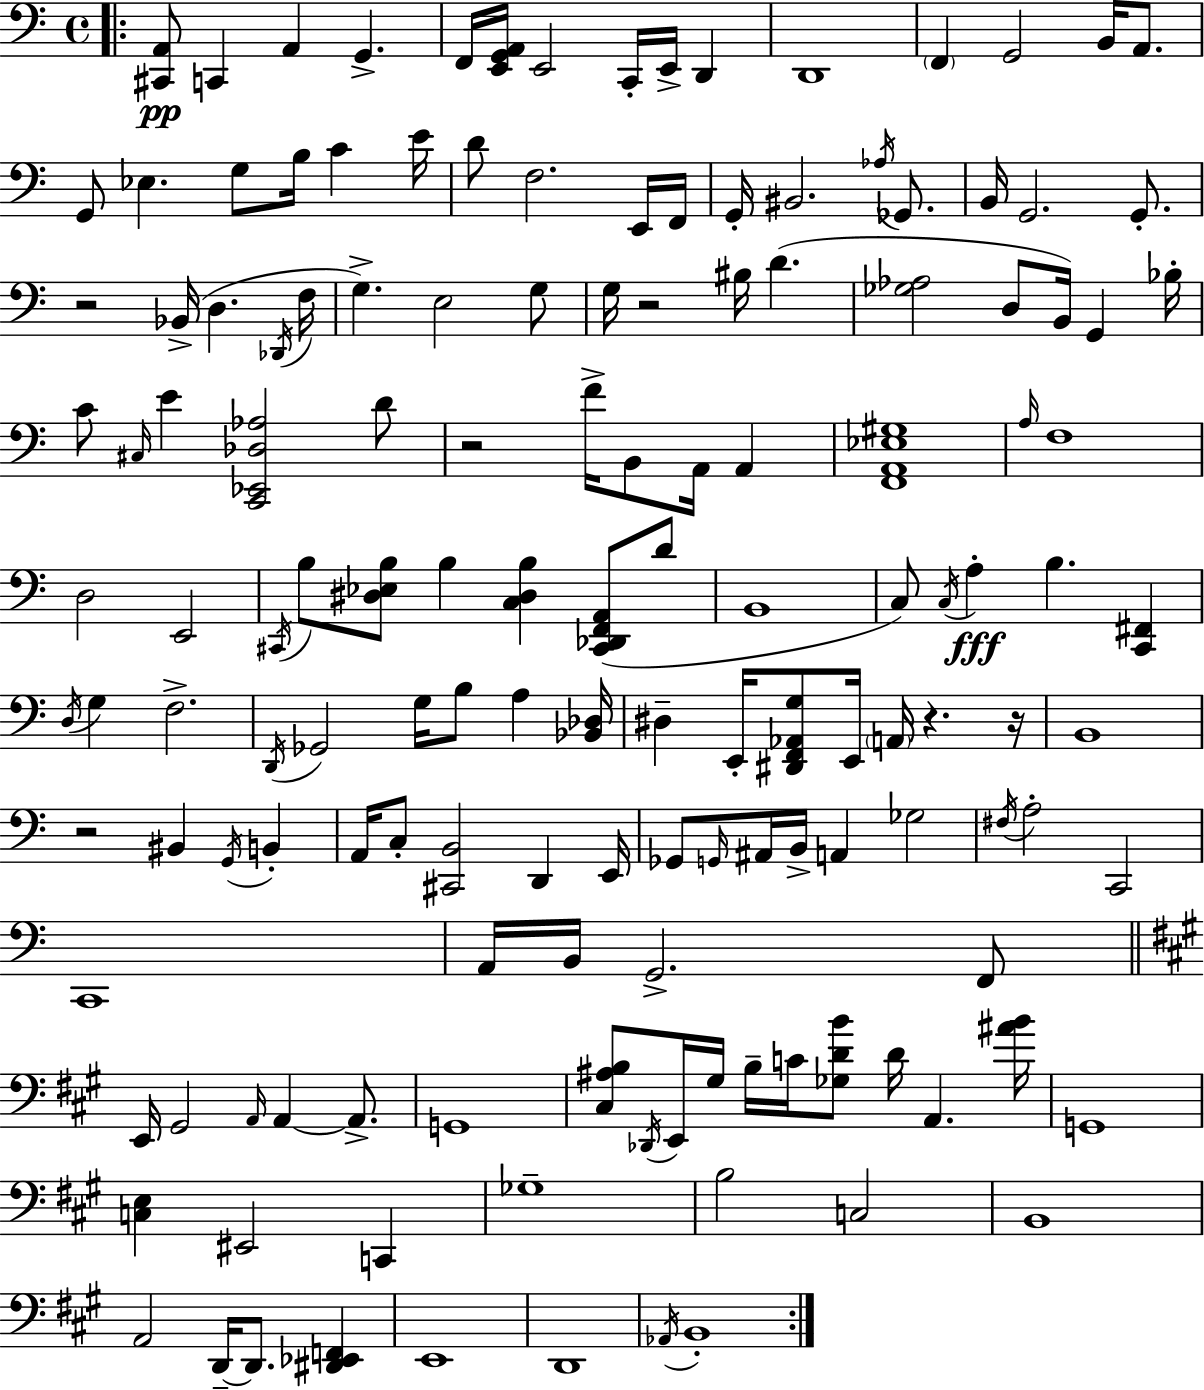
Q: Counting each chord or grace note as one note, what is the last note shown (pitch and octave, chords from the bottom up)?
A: B2